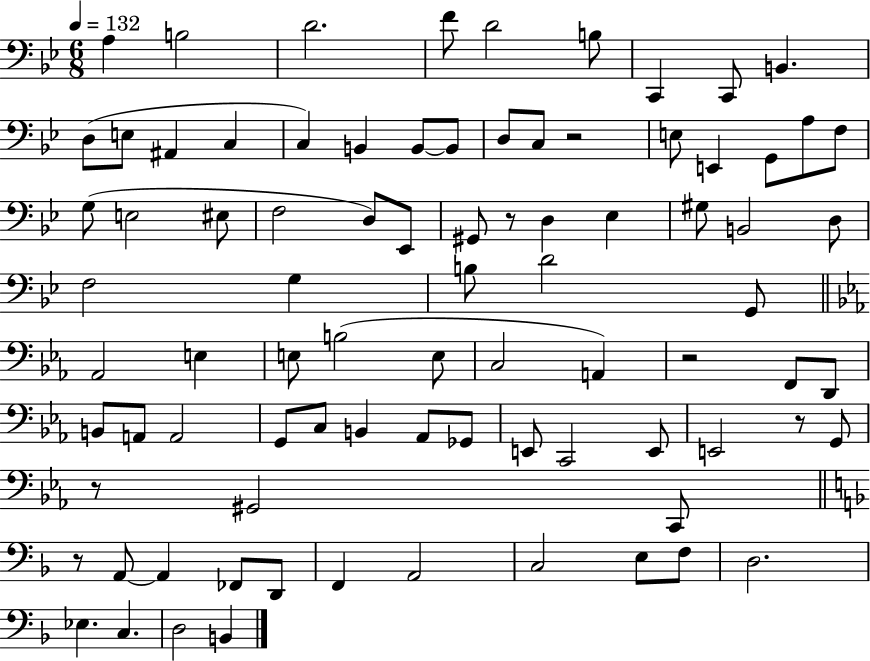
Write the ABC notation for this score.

X:1
T:
M:6/8
L:1/8
Q:1/4=132
K:Bb clef=bass
A,2 =B,4 | D6 | F D4 =B, | C,,2 C,, =B,,3 |
(D, =E, ^A,,2 C,2 | C,2) =B,,2 =B,,- =B,, | D, C, z4 | =E, =E,,2 G,, A, F, |
(G, =E,4 ^E, | F,4 D,) E,, | ^G,, z D,2 E,2 | ^G, =B,,4 D, |
F,4 G,2 | =B, D4 G,, ||
K:Cm clef=bass
A,,4 =E,2 | =E, (=B,4 =E, | C,4 =A,,2) | z4 F,, D,, |
=B,, =A,, =A,,4 | G,, C, =B,,2 A,, _G,, | =E,, C,,4 =E,, | =E,,4 z G,, |
z ^G,,4 C,, ||
K:F clef=bass
z A,,- A,,2 _F,, D,, | F,,2 A,,4 | C,4 E, F, | D,6 |
_E,3 C,3 | D,4 =B,,2 |]